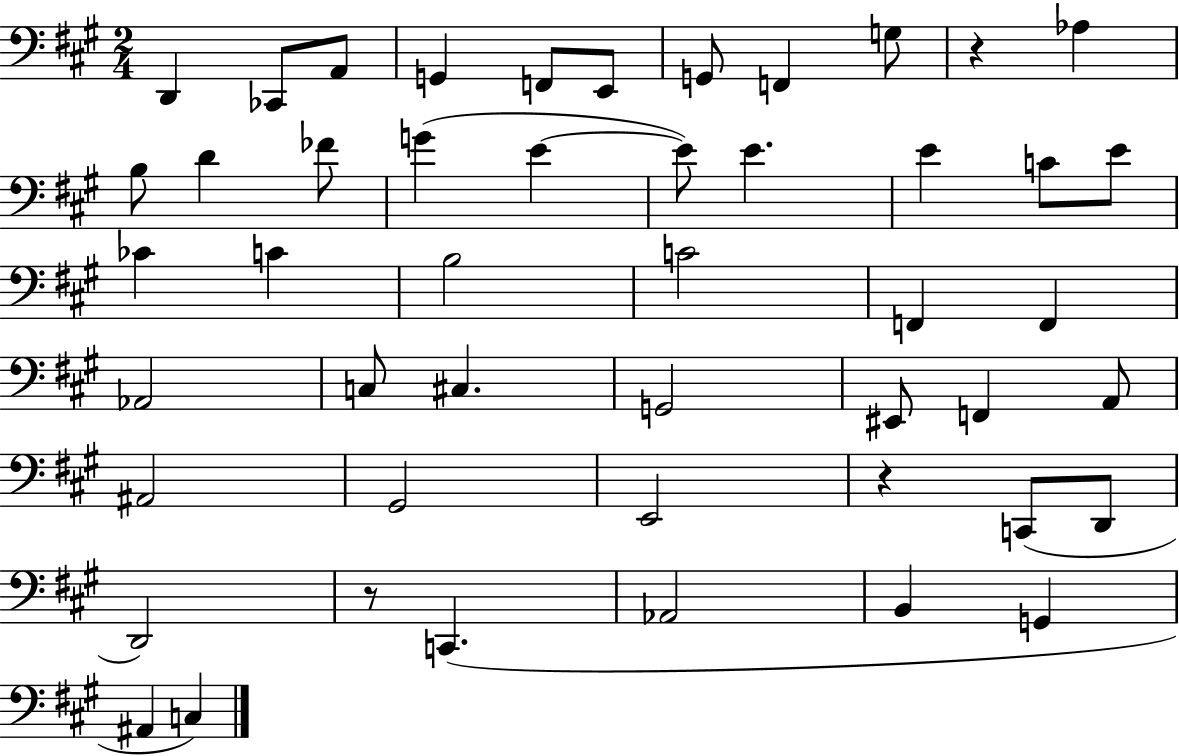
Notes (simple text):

D2/q Cb2/e A2/e G2/q F2/e E2/e G2/e F2/q G3/e R/q Ab3/q B3/e D4/q Fb4/e G4/q E4/q E4/e E4/q. E4/q C4/e E4/e Cb4/q C4/q B3/h C4/h F2/q F2/q Ab2/h C3/e C#3/q. G2/h E#2/e F2/q A2/e A#2/h G#2/h E2/h R/q C2/e D2/e D2/h R/e C2/q. Ab2/h B2/q G2/q A#2/q C3/q